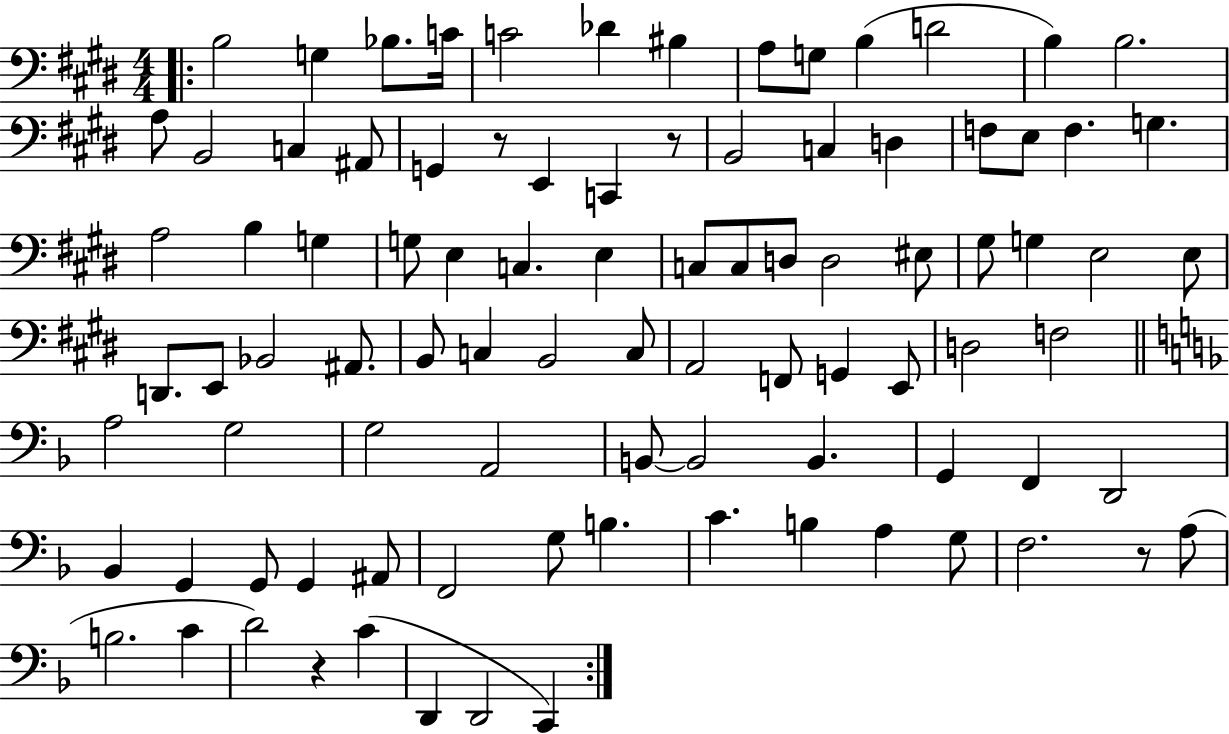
{
  \clef bass
  \numericTimeSignature
  \time 4/4
  \key e \major
  \repeat volta 2 { \bar ".|:" b2 g4 bes8. c'16 | c'2 des'4 bis4 | a8 g8 b4( d'2 | b4) b2. | \break a8 b,2 c4 ais,8 | g,4 r8 e,4 c,4 r8 | b,2 c4 d4 | f8 e8 f4. g4. | \break a2 b4 g4 | g8 e4 c4. e4 | c8 c8 d8 d2 eis8 | gis8 g4 e2 e8 | \break d,8. e,8 bes,2 ais,8. | b,8 c4 b,2 c8 | a,2 f,8 g,4 e,8 | d2 f2 | \break \bar "||" \break \key d \minor a2 g2 | g2 a,2 | b,8~ b,2 b,4. | g,4 f,4 d,2 | \break bes,4 g,4 g,8 g,4 ais,8 | f,2 g8 b4. | c'4. b4 a4 g8 | f2. r8 a8( | \break b2. c'4 | d'2) r4 c'4( | d,4 d,2 c,4) | }
}